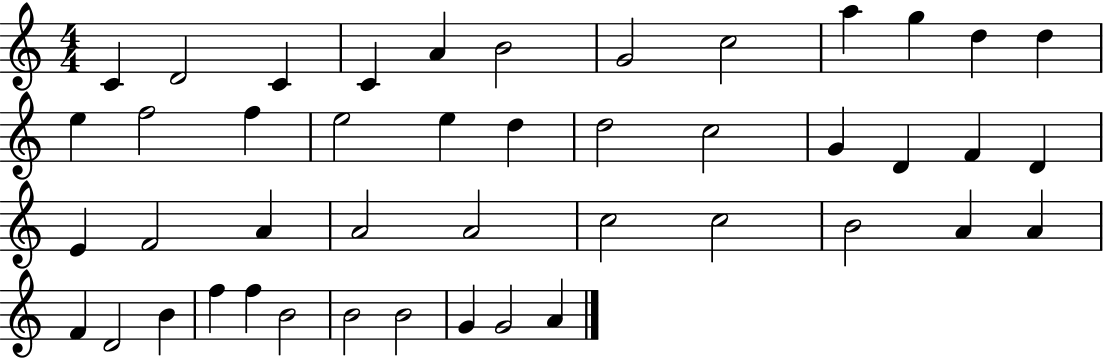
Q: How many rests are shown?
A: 0